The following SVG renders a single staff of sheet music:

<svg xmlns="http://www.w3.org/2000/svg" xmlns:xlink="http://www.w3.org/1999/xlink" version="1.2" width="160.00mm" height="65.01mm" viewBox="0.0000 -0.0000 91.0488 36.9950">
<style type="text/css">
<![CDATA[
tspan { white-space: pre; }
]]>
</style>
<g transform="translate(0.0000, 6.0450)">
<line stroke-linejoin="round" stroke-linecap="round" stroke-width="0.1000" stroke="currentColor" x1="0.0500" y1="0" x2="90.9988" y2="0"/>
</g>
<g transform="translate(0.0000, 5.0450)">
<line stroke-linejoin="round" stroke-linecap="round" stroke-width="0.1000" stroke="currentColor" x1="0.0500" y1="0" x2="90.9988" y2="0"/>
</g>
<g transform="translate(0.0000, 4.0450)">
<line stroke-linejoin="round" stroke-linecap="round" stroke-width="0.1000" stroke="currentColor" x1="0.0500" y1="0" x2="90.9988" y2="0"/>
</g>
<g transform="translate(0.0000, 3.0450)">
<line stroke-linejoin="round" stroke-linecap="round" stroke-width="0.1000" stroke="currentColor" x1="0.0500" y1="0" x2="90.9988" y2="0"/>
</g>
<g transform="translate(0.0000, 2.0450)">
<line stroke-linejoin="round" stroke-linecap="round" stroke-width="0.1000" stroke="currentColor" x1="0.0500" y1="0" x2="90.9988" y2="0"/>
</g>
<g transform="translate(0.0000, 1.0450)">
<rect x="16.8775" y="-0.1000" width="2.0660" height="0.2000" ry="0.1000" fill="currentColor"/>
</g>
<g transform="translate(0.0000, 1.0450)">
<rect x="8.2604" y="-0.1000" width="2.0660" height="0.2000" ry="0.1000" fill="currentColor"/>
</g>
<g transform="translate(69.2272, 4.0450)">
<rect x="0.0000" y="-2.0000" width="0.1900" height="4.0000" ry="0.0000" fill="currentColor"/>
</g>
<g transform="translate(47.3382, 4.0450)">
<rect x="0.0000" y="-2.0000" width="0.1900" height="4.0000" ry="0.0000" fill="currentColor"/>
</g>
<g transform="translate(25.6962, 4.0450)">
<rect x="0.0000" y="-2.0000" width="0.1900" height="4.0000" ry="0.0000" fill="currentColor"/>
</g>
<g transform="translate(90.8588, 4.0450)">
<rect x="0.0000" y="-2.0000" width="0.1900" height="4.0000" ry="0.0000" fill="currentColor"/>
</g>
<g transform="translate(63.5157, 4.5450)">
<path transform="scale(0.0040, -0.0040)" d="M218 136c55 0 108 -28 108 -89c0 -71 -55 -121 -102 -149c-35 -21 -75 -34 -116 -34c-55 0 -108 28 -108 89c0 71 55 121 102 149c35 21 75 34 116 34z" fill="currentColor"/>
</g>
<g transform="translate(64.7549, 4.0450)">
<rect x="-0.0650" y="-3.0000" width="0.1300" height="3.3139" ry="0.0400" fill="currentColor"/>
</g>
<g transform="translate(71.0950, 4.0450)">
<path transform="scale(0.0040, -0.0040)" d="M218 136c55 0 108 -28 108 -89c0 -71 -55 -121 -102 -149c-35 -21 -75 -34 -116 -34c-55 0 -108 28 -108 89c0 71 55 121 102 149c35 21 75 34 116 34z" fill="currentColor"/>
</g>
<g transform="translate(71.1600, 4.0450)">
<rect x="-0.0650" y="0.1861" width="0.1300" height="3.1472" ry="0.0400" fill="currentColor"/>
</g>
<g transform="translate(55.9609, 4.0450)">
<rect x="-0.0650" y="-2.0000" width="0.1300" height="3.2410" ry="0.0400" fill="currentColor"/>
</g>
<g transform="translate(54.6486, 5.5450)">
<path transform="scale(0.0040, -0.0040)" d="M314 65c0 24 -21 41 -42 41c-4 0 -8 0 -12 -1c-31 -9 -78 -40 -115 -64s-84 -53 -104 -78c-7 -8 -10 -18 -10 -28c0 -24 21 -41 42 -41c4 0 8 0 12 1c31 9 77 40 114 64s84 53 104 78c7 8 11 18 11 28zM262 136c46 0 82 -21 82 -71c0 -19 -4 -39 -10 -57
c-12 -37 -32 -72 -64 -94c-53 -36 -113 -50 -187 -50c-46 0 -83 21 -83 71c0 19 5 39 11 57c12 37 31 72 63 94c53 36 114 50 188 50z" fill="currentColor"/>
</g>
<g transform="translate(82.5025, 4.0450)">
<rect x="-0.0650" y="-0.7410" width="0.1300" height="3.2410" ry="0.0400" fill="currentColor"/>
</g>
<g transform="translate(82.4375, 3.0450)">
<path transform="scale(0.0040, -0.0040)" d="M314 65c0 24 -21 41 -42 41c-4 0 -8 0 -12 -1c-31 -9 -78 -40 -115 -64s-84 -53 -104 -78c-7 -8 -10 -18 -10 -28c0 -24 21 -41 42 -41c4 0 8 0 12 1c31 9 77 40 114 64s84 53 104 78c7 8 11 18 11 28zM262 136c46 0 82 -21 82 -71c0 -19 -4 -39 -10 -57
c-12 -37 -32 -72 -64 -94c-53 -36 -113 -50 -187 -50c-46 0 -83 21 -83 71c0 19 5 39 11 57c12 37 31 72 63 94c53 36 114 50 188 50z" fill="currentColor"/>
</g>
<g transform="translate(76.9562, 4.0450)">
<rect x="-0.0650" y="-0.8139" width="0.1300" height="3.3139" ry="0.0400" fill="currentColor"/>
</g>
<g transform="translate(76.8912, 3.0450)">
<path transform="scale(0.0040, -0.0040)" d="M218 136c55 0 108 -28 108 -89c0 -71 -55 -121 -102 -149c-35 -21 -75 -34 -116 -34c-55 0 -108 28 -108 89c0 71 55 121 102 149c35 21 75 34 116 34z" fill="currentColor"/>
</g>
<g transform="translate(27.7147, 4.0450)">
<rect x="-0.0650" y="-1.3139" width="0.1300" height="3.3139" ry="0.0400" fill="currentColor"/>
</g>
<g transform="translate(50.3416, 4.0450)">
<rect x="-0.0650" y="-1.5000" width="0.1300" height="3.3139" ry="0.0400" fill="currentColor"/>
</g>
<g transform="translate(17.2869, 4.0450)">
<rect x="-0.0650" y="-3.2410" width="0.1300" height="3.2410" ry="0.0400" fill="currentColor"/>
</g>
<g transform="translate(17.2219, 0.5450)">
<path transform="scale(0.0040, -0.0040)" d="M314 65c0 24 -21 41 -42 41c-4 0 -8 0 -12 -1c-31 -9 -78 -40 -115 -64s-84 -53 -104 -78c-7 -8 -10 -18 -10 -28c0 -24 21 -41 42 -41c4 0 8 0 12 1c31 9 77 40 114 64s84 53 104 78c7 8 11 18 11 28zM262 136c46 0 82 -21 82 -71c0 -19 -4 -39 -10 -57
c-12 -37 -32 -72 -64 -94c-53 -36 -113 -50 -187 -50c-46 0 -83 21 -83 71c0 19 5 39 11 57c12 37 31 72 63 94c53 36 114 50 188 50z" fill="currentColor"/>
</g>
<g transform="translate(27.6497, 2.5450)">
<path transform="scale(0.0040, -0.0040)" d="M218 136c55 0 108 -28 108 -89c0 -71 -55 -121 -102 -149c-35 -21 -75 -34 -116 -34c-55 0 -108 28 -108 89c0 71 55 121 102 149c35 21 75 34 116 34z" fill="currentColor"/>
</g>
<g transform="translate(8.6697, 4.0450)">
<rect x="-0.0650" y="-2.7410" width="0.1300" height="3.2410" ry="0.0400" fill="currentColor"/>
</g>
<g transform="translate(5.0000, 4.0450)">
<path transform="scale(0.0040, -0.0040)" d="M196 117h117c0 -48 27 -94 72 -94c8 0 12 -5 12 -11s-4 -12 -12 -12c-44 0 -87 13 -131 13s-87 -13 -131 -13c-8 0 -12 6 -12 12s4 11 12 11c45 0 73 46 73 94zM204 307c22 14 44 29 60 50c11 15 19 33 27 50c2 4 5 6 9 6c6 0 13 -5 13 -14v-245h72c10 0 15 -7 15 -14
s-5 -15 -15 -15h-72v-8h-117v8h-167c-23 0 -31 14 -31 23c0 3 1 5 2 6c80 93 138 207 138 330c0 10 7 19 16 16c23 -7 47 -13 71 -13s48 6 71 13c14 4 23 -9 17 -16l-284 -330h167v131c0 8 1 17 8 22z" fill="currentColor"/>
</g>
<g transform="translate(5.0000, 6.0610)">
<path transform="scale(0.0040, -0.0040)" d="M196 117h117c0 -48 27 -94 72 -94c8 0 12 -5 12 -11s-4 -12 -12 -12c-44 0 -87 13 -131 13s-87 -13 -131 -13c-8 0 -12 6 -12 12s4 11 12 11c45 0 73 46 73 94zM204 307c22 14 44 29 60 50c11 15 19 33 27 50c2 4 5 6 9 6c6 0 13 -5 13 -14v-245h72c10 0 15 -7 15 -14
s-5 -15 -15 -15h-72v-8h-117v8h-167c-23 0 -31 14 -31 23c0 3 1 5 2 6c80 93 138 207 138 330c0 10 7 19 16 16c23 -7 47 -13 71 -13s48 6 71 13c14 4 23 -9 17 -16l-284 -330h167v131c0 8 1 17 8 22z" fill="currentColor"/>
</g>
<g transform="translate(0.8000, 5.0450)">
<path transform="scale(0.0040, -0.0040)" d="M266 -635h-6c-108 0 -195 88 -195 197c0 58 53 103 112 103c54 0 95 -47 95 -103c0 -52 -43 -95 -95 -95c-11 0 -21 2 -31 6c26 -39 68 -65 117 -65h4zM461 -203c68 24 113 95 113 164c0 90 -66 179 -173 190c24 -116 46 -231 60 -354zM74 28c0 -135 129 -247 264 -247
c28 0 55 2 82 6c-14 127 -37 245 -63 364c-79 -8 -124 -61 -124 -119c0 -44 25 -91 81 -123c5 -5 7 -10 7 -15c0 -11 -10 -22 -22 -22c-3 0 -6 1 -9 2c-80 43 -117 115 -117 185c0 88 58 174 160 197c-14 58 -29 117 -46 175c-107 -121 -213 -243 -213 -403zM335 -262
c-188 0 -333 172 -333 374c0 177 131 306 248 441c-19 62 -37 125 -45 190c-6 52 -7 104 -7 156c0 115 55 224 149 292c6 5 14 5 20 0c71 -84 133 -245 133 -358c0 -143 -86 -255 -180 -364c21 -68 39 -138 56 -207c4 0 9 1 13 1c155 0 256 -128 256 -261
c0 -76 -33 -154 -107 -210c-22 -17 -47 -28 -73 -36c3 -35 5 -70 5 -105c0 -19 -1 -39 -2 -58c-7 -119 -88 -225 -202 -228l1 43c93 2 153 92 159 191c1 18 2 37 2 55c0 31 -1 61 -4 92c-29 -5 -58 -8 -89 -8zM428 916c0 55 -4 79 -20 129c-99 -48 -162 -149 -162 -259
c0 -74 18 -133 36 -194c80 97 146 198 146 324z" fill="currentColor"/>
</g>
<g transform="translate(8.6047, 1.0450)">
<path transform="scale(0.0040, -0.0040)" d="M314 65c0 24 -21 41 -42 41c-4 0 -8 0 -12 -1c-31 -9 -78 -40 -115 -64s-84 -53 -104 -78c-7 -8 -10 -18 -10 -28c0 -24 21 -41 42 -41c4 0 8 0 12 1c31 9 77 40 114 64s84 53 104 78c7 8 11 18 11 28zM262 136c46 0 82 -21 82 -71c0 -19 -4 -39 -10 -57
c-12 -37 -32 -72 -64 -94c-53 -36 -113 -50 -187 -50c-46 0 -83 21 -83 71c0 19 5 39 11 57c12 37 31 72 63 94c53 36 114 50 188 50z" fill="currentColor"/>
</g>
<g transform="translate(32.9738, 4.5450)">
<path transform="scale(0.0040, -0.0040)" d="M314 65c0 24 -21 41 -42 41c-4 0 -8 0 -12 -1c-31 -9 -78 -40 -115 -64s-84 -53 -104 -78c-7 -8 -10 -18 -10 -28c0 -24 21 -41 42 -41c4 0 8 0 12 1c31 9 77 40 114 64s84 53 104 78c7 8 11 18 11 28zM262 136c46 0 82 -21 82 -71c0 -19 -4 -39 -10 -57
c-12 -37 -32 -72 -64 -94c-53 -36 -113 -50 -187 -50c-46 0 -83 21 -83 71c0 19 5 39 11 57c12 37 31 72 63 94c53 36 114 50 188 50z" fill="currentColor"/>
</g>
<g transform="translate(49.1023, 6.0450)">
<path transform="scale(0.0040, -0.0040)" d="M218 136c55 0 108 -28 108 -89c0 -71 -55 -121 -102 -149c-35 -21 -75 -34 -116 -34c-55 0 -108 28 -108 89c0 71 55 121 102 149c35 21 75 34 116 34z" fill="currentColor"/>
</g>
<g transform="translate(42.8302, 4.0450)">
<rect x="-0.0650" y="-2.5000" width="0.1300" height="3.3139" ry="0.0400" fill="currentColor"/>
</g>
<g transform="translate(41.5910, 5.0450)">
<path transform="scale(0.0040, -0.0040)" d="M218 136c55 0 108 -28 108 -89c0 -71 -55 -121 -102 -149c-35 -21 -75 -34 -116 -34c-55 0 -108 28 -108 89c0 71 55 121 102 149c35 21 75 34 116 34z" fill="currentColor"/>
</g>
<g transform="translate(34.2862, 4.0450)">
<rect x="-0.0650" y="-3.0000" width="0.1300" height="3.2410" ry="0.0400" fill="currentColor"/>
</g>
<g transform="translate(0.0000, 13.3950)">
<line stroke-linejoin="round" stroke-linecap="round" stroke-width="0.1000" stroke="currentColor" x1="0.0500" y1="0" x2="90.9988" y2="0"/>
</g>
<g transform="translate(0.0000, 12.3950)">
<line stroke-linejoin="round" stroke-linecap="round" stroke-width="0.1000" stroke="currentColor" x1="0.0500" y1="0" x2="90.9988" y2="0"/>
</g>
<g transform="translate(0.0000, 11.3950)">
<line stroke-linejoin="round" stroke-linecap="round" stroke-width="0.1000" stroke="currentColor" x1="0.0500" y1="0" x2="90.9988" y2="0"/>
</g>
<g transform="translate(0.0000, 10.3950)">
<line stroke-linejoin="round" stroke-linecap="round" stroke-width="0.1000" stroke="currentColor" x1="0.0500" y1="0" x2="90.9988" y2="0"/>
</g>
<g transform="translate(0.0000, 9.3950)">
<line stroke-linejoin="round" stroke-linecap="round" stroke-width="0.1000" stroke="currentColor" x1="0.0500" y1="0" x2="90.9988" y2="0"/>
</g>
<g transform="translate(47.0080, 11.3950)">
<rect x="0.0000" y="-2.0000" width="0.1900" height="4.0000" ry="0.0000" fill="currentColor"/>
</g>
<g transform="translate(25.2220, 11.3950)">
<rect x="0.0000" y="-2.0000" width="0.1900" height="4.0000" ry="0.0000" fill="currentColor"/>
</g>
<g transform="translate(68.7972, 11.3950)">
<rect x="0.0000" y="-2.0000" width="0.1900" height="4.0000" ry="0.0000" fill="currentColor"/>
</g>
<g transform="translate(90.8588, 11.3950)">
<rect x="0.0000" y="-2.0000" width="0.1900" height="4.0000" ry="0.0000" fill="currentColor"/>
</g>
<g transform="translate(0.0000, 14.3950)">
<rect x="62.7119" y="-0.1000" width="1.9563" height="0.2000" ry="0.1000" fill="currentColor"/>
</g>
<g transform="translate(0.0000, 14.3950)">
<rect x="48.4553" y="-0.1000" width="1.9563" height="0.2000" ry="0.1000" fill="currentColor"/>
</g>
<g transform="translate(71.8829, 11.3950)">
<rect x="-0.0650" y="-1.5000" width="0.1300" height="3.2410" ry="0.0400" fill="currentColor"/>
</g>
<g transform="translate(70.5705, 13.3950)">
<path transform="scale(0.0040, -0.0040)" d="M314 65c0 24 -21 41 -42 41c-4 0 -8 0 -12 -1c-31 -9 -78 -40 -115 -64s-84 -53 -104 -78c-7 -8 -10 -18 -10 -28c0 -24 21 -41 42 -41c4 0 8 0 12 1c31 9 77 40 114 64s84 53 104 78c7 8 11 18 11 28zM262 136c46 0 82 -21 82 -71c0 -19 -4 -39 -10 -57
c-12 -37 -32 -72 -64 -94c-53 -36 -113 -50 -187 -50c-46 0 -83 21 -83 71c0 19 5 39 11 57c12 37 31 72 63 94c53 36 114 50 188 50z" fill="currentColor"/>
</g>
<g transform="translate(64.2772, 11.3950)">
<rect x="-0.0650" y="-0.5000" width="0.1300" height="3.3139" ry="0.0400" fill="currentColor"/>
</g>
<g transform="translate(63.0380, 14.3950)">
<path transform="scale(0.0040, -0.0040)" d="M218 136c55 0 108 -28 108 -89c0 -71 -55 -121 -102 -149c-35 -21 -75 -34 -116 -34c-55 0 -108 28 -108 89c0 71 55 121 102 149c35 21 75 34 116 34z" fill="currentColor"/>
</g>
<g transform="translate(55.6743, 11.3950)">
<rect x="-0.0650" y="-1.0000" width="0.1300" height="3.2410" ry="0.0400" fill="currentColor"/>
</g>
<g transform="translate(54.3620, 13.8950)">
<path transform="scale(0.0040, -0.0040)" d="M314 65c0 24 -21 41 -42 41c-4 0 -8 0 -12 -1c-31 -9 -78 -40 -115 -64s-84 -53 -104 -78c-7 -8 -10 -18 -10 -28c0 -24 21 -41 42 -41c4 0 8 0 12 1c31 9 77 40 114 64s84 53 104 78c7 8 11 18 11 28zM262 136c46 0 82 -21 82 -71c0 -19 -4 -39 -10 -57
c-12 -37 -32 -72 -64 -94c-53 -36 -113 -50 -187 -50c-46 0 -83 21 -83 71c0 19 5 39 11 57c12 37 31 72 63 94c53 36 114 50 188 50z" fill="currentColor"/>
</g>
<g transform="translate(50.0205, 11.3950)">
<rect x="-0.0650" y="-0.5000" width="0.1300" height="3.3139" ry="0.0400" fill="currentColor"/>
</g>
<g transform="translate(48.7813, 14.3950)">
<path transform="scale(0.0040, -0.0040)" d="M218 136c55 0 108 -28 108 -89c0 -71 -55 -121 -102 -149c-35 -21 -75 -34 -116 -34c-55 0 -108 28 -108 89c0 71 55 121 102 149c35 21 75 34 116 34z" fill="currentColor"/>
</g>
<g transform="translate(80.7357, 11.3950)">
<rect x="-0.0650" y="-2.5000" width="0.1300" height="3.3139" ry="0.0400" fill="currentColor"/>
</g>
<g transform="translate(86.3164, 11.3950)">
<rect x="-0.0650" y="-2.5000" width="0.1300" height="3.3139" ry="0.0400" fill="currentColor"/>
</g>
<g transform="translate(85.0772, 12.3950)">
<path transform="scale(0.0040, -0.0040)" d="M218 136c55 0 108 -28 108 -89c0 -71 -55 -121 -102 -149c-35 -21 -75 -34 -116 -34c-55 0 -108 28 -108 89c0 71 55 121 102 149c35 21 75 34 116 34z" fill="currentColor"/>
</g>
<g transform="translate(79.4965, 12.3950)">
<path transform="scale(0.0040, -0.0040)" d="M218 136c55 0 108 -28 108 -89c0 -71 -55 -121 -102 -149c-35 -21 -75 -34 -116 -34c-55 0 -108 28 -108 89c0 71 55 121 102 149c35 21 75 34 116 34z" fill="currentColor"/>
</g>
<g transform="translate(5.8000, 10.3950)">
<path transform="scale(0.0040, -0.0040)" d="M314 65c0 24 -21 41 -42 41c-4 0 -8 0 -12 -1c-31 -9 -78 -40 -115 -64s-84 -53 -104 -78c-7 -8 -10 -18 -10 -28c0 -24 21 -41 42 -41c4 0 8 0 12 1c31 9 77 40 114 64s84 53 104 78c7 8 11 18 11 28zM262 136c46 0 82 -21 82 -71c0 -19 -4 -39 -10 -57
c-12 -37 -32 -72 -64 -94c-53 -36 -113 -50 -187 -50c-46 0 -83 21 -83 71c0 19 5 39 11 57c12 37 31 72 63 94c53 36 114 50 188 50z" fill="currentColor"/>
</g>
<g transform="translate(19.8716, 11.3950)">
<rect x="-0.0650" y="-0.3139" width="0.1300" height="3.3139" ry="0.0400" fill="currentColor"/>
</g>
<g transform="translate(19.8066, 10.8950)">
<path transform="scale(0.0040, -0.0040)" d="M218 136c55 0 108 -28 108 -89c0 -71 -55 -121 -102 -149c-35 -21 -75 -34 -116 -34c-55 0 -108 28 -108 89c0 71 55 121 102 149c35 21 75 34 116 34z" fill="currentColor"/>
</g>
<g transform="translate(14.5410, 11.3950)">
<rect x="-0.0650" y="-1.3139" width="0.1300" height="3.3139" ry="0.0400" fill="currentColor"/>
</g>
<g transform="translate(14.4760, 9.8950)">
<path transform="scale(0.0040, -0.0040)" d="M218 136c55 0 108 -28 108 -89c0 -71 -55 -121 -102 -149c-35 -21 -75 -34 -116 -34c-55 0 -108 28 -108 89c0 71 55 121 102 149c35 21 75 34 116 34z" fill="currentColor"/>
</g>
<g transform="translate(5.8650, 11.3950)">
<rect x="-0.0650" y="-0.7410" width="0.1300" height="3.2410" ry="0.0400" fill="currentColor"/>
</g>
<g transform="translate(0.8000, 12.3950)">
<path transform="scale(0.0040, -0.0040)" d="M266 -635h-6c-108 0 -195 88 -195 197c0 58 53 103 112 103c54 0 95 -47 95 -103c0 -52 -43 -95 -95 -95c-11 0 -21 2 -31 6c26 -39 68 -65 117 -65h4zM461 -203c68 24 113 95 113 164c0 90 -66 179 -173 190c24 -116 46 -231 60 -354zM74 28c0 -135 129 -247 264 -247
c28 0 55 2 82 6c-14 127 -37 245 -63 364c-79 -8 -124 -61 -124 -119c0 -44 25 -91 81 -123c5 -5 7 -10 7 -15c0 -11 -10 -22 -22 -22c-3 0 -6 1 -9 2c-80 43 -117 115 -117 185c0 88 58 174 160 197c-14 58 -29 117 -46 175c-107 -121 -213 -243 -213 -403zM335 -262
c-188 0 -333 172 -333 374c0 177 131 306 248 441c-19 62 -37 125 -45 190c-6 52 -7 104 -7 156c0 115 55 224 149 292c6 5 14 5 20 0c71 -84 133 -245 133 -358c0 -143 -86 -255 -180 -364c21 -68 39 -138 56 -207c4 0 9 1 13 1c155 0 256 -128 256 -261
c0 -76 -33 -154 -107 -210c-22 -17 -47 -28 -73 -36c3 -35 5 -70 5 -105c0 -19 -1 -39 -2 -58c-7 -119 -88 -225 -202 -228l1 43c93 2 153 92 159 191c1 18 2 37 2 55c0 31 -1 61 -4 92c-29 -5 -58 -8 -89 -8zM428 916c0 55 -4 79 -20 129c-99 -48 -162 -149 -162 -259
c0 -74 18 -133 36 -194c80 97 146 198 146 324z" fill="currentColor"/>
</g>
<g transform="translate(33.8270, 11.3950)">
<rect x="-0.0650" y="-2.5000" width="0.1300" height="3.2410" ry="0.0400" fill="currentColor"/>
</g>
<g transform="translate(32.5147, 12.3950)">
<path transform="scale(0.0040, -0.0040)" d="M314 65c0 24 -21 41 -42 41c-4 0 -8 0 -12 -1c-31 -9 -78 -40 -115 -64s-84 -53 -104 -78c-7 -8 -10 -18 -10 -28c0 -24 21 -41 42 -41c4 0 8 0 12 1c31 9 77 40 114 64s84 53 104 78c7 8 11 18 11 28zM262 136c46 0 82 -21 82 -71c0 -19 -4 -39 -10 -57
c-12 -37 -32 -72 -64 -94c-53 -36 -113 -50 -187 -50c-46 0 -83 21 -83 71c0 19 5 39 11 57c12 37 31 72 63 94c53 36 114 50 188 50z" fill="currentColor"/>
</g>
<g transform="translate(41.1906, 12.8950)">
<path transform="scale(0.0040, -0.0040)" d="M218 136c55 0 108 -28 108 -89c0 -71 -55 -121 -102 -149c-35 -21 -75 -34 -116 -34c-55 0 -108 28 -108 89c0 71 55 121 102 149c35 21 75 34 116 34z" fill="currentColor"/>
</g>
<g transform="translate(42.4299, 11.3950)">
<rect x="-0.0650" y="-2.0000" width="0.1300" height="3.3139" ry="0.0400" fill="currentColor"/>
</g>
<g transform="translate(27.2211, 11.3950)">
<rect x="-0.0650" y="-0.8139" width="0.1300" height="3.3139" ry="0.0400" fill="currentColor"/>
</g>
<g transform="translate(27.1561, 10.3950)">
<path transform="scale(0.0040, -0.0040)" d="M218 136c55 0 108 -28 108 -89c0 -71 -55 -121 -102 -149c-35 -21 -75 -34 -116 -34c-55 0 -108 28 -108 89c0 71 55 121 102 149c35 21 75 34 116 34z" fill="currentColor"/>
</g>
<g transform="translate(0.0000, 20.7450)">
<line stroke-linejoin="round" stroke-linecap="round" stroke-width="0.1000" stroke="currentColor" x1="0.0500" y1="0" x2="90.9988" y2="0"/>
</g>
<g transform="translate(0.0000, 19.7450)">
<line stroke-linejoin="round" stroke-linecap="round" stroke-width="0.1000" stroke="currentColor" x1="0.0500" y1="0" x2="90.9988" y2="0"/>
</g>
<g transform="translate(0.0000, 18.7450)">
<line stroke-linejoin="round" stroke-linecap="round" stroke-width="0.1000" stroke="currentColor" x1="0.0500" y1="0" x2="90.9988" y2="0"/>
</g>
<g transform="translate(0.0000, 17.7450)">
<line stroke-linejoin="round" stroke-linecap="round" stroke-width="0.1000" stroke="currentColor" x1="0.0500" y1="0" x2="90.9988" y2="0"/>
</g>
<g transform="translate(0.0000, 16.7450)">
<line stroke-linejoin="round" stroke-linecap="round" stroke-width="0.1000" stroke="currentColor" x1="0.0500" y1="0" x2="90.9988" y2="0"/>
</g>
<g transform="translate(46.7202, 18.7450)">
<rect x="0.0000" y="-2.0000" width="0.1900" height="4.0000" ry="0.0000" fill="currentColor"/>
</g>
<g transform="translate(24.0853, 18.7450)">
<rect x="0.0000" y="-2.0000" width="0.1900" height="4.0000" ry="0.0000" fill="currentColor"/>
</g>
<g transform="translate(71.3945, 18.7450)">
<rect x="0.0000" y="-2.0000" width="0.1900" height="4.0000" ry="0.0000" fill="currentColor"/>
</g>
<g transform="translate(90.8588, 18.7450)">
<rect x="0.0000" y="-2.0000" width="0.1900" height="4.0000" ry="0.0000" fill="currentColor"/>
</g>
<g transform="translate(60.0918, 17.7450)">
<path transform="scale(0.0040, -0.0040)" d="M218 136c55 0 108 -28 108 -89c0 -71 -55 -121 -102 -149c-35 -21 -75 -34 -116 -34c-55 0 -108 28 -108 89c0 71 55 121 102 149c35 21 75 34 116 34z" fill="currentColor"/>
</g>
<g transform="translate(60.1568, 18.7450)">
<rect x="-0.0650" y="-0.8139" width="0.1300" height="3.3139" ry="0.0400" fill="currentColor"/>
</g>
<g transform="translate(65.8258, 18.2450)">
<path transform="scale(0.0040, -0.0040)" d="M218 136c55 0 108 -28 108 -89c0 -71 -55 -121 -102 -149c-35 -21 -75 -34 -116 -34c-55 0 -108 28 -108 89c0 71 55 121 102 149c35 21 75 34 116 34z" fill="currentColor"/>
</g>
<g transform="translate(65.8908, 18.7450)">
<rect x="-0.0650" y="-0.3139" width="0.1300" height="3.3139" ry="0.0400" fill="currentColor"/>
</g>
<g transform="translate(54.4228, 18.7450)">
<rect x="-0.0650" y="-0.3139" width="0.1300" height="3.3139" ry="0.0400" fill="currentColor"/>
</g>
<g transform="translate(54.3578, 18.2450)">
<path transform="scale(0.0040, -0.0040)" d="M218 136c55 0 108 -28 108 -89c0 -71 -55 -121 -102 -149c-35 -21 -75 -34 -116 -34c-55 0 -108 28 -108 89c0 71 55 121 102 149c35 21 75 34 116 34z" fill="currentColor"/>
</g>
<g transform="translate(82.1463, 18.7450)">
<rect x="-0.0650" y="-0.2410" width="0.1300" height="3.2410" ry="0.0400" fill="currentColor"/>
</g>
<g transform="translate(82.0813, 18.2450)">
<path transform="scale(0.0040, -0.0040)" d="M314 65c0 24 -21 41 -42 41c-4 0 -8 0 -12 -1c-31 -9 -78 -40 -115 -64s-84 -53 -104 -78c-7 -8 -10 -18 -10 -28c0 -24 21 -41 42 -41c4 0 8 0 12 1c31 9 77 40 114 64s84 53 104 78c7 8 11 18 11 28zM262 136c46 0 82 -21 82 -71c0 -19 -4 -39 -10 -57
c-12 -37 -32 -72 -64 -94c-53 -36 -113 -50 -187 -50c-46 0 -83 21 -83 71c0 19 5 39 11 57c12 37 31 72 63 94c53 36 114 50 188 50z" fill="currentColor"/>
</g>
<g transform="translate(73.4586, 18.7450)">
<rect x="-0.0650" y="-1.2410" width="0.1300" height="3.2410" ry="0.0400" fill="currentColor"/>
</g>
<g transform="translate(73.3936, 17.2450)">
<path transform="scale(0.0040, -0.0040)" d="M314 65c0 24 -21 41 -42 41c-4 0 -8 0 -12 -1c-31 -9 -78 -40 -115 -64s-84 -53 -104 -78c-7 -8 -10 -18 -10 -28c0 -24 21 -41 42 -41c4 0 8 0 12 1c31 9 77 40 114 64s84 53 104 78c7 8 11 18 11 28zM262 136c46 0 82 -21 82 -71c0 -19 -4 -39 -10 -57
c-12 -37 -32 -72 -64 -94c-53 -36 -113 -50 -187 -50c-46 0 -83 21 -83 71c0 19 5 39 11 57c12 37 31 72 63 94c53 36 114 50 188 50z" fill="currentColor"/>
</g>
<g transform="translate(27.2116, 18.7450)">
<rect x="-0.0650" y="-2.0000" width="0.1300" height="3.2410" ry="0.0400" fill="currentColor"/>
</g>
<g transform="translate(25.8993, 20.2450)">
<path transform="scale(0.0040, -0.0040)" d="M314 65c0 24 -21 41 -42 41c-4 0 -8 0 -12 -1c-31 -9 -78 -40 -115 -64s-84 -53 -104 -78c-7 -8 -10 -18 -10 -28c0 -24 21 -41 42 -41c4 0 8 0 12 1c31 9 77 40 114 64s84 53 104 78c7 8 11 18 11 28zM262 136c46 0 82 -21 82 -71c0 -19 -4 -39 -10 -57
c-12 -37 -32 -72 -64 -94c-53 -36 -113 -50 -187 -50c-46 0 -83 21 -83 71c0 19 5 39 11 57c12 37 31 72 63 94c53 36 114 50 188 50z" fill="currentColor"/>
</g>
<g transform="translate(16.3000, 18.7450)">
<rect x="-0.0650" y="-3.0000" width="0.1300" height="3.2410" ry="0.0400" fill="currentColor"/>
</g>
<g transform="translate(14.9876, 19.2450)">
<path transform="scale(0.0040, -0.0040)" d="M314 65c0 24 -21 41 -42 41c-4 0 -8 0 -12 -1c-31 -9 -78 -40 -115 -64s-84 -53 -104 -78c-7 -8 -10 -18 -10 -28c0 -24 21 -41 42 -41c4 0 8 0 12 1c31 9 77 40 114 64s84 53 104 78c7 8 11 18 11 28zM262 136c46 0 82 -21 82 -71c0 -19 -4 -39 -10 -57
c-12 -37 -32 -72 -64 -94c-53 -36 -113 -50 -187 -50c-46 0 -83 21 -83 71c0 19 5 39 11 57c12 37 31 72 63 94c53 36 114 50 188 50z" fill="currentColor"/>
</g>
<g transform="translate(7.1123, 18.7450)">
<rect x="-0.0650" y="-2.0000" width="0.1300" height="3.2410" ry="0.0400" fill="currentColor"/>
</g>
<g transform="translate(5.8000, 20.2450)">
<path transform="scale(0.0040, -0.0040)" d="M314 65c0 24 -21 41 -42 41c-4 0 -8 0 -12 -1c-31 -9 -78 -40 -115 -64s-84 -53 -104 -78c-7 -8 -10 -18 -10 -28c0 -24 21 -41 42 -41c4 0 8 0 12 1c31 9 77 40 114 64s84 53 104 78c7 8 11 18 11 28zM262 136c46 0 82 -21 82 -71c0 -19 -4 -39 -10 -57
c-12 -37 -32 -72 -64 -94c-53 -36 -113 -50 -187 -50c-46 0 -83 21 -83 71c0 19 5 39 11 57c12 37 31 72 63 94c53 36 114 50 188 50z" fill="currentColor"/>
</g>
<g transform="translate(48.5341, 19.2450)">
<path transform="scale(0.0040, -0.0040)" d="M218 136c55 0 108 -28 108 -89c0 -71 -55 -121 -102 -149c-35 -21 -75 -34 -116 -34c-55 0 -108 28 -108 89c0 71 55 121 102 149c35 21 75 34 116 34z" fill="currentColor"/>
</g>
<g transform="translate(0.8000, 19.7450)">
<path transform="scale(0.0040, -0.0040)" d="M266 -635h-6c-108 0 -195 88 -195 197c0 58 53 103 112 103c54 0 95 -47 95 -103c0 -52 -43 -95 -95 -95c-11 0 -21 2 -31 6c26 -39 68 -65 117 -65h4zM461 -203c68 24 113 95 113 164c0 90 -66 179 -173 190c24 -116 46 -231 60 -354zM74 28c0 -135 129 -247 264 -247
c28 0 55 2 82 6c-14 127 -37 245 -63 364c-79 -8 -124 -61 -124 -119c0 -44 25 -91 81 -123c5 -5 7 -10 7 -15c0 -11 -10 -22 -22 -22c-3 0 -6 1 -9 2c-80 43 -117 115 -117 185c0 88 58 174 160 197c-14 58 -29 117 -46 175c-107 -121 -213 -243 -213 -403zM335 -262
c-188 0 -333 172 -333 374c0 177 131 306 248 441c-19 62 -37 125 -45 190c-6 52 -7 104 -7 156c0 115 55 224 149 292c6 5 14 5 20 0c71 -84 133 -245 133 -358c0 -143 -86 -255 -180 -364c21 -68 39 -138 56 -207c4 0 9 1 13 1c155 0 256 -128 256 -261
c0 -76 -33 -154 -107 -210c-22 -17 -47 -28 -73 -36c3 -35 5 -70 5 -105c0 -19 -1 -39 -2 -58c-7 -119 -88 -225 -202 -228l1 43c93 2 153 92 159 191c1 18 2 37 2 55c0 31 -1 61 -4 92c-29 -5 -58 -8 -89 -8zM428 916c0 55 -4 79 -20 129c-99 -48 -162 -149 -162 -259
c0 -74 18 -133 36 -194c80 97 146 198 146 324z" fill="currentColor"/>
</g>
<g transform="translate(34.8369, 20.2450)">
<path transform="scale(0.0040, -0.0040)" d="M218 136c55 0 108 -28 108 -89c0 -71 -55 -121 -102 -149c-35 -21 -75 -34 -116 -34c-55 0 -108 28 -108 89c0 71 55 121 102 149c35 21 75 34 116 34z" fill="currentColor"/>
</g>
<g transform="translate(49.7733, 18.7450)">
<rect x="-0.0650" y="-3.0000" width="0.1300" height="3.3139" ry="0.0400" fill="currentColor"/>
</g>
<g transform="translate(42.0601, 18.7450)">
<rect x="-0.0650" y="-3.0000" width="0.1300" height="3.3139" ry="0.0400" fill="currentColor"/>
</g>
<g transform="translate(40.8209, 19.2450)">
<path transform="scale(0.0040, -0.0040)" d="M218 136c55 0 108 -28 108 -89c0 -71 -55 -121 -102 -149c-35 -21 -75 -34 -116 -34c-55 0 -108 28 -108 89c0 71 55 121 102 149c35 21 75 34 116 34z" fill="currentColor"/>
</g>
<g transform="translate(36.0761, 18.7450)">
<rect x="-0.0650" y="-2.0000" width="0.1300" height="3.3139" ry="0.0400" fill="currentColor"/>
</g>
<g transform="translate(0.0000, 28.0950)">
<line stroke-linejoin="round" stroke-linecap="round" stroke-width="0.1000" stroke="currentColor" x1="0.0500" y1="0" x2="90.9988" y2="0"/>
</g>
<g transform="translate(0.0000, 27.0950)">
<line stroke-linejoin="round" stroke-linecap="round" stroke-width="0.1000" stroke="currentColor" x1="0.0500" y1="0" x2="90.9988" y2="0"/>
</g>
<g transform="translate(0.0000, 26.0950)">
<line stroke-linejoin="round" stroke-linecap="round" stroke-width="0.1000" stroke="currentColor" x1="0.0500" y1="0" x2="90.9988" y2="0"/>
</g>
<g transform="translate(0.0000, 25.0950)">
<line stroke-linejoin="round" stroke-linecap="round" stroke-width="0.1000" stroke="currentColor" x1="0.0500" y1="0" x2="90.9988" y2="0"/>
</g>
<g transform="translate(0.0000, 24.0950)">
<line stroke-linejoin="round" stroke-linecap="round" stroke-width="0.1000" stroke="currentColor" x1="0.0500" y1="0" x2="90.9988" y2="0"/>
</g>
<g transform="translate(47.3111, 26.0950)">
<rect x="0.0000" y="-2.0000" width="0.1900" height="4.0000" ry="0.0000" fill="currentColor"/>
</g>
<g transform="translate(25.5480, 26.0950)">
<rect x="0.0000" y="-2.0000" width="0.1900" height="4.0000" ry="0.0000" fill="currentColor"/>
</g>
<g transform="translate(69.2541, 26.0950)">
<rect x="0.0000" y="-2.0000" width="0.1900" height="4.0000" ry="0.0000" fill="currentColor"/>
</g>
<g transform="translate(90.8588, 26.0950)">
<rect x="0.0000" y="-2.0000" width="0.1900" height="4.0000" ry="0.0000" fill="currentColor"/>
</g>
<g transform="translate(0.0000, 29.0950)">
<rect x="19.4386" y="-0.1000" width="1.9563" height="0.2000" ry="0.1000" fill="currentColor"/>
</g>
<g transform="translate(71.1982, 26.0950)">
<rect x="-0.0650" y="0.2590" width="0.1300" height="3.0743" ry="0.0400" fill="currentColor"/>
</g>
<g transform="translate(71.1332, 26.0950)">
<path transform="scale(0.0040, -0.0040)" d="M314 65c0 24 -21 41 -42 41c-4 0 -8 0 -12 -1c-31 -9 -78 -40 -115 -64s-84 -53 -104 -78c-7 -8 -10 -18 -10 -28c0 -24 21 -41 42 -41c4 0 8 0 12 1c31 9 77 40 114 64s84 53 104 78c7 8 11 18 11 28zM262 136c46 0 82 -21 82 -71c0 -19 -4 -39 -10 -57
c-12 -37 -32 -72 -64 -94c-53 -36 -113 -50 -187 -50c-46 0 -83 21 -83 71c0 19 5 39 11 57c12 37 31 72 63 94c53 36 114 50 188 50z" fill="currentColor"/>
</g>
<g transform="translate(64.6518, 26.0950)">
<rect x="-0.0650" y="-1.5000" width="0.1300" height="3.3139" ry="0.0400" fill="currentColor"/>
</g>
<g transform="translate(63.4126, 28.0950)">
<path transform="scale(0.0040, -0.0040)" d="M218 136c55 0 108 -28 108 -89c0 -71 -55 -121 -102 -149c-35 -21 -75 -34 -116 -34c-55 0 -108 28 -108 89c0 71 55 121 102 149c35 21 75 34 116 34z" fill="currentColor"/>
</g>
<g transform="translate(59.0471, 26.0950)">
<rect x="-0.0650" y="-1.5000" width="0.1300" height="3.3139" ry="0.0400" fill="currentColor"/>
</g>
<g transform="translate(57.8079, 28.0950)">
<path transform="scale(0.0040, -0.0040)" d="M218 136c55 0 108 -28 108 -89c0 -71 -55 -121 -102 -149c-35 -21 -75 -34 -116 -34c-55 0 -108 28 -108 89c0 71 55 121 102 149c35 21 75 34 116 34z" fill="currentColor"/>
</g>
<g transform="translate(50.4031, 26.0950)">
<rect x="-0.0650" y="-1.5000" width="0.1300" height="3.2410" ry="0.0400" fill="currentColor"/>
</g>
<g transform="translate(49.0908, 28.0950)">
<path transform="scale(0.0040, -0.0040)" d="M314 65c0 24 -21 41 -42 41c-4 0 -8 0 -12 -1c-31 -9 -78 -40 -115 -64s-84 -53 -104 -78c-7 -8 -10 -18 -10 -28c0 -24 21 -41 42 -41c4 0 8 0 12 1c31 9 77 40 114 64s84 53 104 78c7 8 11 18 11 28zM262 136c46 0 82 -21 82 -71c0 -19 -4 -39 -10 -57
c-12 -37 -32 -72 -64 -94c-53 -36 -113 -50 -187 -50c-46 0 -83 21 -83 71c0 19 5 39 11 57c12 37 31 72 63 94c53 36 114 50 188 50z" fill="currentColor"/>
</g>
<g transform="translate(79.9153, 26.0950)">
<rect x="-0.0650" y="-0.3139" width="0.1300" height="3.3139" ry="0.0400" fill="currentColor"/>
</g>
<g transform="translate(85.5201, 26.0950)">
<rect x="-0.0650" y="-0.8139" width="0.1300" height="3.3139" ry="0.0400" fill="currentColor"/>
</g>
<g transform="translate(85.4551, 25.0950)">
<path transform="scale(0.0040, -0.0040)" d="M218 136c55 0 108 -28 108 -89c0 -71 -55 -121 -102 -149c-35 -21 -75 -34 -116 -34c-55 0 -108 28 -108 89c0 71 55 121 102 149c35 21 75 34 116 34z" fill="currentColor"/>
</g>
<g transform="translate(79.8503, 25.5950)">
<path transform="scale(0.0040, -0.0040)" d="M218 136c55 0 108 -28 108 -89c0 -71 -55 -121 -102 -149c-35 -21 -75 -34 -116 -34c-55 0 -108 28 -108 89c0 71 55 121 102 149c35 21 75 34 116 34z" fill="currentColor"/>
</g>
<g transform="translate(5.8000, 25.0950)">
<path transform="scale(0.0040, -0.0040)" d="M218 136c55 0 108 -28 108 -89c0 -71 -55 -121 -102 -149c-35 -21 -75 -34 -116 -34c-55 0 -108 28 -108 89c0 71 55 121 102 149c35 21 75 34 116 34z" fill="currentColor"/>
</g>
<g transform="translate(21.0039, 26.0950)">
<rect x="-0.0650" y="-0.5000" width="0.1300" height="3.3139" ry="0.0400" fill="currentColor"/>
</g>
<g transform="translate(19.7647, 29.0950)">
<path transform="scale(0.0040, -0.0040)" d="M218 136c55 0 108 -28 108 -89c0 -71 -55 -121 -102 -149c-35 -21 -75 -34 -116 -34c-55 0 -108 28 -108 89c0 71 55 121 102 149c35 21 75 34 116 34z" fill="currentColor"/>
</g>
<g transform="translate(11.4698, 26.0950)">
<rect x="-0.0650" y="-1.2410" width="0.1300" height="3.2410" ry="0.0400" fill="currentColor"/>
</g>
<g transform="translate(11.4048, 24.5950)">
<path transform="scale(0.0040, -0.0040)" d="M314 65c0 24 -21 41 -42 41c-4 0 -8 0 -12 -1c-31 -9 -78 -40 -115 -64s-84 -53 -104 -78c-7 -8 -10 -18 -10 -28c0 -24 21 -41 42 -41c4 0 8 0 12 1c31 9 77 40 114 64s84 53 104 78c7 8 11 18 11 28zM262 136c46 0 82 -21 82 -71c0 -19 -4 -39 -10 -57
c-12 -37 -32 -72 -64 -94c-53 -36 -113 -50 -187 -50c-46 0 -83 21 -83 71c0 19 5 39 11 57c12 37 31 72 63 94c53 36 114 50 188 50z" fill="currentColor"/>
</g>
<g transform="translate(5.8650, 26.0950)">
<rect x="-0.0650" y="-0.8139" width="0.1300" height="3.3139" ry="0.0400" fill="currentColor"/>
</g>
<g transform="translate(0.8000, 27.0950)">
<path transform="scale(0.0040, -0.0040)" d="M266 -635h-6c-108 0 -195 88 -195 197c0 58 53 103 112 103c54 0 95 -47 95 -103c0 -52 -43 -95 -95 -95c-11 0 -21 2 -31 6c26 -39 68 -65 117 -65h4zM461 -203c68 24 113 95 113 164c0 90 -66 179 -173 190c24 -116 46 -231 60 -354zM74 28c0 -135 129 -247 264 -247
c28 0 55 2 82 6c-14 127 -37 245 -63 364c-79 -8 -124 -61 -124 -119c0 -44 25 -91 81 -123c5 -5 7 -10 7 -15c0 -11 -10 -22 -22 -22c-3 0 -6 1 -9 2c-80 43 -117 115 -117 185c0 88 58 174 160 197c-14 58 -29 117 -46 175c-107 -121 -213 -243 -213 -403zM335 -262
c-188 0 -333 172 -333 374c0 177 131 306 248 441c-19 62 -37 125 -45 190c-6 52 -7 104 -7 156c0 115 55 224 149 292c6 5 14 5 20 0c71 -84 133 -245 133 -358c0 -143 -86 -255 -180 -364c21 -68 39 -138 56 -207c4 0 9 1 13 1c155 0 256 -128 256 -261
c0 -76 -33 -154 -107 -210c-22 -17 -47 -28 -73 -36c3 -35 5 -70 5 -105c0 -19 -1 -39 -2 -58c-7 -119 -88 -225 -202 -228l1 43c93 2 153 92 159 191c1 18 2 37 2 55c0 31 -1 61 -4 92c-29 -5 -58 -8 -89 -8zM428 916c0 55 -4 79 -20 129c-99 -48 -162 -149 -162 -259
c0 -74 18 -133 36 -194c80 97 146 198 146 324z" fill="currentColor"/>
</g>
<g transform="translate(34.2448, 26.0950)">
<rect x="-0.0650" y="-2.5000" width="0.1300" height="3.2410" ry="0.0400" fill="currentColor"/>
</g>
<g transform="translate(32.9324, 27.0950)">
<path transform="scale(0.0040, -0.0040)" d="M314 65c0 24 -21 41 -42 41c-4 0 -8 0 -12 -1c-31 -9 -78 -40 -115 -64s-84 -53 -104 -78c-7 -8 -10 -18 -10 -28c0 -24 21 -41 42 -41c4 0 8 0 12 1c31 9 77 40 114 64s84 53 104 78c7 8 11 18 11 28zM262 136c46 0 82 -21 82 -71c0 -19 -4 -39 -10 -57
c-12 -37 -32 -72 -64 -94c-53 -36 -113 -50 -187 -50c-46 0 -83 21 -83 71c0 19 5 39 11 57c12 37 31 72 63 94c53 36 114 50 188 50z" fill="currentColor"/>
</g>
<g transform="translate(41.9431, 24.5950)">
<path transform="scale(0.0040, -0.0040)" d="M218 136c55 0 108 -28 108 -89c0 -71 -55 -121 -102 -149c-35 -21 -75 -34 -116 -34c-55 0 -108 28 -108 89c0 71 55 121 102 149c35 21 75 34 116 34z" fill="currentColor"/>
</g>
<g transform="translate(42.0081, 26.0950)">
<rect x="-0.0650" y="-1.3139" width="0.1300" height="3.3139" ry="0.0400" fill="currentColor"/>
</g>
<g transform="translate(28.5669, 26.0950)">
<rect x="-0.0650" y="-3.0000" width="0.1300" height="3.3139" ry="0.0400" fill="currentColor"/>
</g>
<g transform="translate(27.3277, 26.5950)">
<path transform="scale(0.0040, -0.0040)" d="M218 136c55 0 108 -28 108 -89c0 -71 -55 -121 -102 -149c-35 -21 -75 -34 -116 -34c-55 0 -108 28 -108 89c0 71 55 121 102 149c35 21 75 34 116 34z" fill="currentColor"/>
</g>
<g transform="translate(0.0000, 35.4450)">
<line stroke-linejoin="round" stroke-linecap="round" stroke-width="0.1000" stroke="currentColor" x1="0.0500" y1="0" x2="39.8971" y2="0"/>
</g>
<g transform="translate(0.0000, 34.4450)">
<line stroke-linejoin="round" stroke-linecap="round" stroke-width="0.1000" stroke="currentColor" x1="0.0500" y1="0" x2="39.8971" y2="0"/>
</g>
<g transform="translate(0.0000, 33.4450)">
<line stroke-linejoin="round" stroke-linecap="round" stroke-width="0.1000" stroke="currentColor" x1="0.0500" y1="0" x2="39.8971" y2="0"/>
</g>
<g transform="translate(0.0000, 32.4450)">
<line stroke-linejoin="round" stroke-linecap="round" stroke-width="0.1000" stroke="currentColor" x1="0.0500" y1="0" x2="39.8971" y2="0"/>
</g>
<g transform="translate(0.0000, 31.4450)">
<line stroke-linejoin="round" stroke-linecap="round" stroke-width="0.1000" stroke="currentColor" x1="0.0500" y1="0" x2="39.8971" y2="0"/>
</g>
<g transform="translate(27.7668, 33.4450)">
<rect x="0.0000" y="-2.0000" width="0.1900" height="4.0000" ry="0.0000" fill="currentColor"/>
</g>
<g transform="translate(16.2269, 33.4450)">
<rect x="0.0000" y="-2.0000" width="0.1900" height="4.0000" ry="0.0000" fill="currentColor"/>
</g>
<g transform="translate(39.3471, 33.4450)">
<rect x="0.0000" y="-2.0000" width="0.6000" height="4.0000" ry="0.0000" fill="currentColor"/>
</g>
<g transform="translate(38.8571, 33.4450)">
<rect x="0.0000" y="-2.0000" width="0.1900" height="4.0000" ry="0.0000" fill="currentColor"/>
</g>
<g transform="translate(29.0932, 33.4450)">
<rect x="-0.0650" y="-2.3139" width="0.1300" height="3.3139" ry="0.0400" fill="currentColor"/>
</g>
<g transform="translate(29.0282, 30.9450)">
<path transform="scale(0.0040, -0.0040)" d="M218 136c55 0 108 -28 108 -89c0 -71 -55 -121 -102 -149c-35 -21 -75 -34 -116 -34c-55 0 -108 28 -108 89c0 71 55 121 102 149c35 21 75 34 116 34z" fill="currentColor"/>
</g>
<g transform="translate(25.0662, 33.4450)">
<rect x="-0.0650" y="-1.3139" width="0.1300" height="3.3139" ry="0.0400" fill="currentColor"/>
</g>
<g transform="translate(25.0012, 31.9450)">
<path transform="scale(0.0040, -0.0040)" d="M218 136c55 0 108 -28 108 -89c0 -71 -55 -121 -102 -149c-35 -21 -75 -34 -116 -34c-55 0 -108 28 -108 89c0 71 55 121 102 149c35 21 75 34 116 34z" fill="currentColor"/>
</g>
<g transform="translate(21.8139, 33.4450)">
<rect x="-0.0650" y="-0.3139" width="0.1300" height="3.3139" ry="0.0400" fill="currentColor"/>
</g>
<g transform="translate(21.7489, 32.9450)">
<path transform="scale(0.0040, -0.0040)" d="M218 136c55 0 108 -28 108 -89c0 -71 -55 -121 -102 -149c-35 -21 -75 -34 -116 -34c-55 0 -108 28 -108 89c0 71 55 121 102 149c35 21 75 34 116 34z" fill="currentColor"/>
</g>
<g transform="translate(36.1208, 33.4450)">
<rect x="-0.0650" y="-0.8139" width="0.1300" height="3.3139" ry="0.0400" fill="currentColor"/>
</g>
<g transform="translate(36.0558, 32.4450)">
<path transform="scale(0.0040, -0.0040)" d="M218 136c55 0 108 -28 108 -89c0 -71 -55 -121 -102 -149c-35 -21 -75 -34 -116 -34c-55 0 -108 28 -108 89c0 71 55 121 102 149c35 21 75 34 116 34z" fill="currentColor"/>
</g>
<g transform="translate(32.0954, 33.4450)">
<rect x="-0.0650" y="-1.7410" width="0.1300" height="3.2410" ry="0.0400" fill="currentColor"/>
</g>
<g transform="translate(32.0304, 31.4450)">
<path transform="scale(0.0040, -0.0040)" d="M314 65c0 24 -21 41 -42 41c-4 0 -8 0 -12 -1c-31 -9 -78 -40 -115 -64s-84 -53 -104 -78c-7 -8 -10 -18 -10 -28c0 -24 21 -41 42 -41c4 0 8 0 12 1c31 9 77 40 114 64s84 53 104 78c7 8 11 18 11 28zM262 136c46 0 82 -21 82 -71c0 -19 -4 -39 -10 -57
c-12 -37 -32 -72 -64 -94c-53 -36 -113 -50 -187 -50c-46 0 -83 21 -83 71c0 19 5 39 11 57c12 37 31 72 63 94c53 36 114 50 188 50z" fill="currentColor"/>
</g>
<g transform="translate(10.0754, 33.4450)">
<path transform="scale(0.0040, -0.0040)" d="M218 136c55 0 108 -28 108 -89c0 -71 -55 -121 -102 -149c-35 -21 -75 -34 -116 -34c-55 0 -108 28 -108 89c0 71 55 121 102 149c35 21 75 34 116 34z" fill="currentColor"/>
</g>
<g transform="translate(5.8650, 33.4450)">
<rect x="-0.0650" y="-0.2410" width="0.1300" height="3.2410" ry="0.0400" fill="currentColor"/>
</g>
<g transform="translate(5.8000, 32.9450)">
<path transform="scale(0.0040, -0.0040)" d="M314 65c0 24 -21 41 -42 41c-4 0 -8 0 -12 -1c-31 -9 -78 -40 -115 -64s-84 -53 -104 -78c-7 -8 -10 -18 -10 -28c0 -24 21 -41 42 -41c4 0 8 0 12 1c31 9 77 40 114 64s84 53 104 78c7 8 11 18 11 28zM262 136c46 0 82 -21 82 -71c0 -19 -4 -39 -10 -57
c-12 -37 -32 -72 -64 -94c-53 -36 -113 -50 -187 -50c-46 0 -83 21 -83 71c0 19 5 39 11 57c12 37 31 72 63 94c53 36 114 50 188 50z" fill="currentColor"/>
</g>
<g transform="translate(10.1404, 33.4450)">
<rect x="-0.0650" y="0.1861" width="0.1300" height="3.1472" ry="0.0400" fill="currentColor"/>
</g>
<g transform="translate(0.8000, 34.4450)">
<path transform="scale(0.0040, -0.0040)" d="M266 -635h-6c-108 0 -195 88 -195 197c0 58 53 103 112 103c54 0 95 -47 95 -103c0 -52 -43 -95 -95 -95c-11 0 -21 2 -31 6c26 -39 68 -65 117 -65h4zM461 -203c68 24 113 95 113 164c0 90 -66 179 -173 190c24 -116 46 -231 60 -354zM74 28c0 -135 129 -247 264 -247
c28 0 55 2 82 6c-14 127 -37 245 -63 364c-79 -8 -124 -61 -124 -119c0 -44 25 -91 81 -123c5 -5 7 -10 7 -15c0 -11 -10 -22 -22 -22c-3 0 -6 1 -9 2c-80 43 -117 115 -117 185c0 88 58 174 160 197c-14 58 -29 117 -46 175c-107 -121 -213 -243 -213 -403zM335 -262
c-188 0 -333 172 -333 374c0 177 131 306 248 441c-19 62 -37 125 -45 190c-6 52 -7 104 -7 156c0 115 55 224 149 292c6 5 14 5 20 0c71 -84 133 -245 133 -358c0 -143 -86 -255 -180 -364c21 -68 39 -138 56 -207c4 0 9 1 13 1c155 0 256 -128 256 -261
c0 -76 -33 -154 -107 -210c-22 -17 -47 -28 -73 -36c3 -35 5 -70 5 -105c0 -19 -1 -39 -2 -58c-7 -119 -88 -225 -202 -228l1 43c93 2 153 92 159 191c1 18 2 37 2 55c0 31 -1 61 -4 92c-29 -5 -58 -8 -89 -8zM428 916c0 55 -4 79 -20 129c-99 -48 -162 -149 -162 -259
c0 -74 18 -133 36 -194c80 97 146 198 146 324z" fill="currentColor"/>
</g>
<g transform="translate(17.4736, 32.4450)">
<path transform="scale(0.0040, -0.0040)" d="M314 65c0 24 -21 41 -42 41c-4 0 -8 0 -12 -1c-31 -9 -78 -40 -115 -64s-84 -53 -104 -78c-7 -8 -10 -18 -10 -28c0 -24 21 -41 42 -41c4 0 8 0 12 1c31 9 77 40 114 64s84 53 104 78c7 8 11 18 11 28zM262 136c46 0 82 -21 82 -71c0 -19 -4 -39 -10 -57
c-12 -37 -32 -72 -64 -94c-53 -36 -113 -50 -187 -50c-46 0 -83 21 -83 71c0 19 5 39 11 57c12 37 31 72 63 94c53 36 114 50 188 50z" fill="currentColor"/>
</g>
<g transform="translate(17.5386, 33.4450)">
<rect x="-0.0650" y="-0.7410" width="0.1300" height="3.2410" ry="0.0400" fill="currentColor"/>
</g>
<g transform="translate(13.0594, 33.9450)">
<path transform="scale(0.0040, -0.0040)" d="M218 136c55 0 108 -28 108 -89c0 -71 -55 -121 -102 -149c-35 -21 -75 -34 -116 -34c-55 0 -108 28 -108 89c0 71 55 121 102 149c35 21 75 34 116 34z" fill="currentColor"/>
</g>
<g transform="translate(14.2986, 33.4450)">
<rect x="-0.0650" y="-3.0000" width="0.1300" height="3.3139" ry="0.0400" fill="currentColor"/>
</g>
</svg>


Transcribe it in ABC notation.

X:1
T:
M:4/4
L:1/8
K:C
a4 b4 | e2 A4 G2 | E2 F4 A2 | B2 d2 d4 |
d4 e2 c2 | d2 G4 F2 | C2 D4 C2 | E4 G2 G2 |
F4 A4 | F4 F2 A2 | A2 c2 d2 c2 | e4 c4 |
d2 e4 C2 | A2 G4 e2 | E4 E2 E2 | B4 c2 d2 |
c4 B2 A2 | d4 c2 e2 | g2 f4 d2 |]